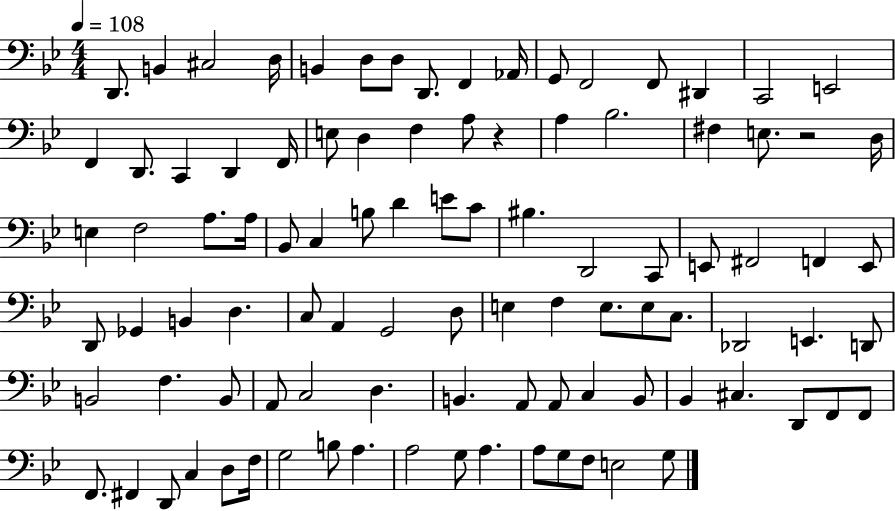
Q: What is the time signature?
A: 4/4